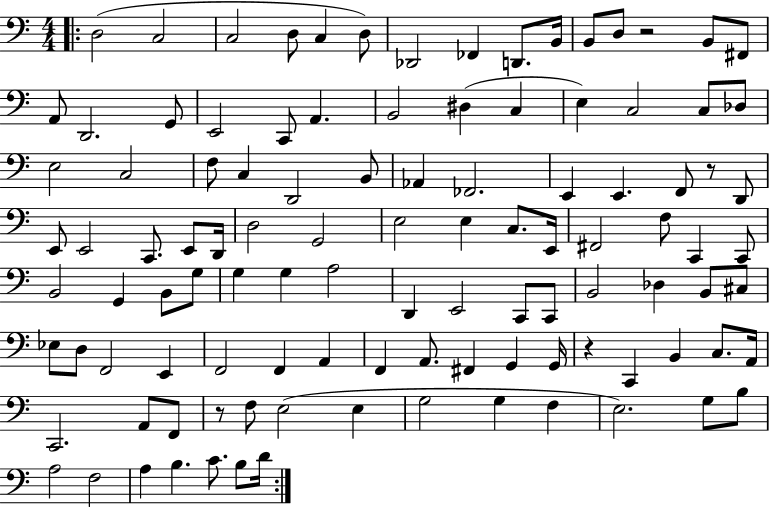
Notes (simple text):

D3/h C3/h C3/h D3/e C3/q D3/e Db2/h Fb2/q D2/e. B2/s B2/e D3/e R/h B2/e F#2/e A2/e D2/h. G2/e E2/h C2/e A2/q. B2/h D#3/q C3/q E3/q C3/h C3/e Db3/e E3/h C3/h F3/e C3/q D2/h B2/e Ab2/q Fb2/h. E2/q E2/q. F2/e R/e D2/e E2/e E2/h C2/e. E2/e D2/s D3/h G2/h E3/h E3/q C3/e. E2/s F#2/h F3/e C2/q C2/e B2/h G2/q B2/e G3/e G3/q G3/q A3/h D2/q E2/h C2/e C2/e B2/h Db3/q B2/e C#3/e Eb3/e D3/e F2/h E2/q F2/h F2/q A2/q F2/q A2/e. F#2/q G2/q G2/s R/q C2/q B2/q C3/e. A2/s C2/h. A2/e F2/e R/e F3/e E3/h E3/q G3/h G3/q F3/q E3/h. G3/e B3/e A3/h F3/h A3/q B3/q. C4/e. B3/e D4/s